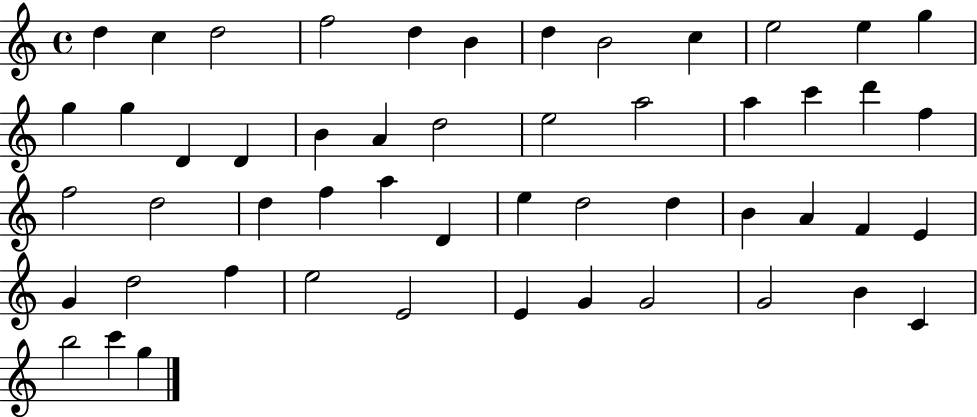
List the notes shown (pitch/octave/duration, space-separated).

D5/q C5/q D5/h F5/h D5/q B4/q D5/q B4/h C5/q E5/h E5/q G5/q G5/q G5/q D4/q D4/q B4/q A4/q D5/h E5/h A5/h A5/q C6/q D6/q F5/q F5/h D5/h D5/q F5/q A5/q D4/q E5/q D5/h D5/q B4/q A4/q F4/q E4/q G4/q D5/h F5/q E5/h E4/h E4/q G4/q G4/h G4/h B4/q C4/q B5/h C6/q G5/q